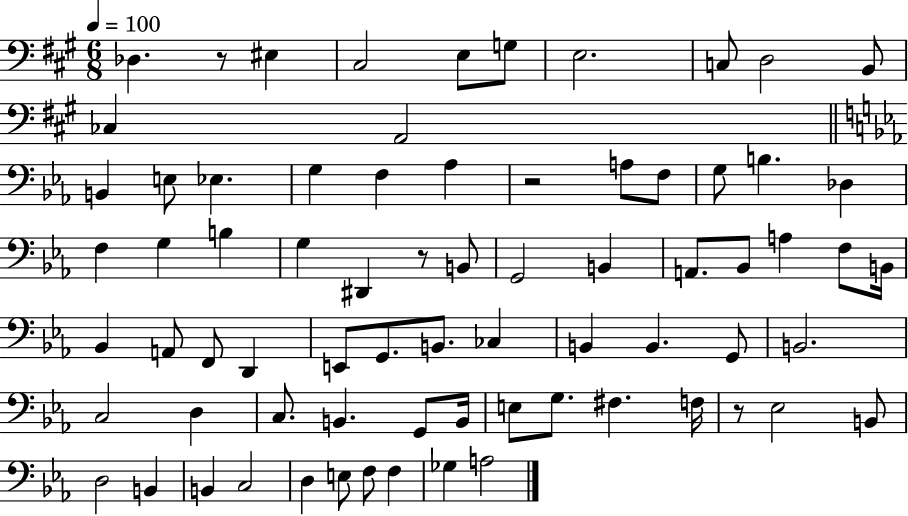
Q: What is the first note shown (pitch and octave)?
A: Db3